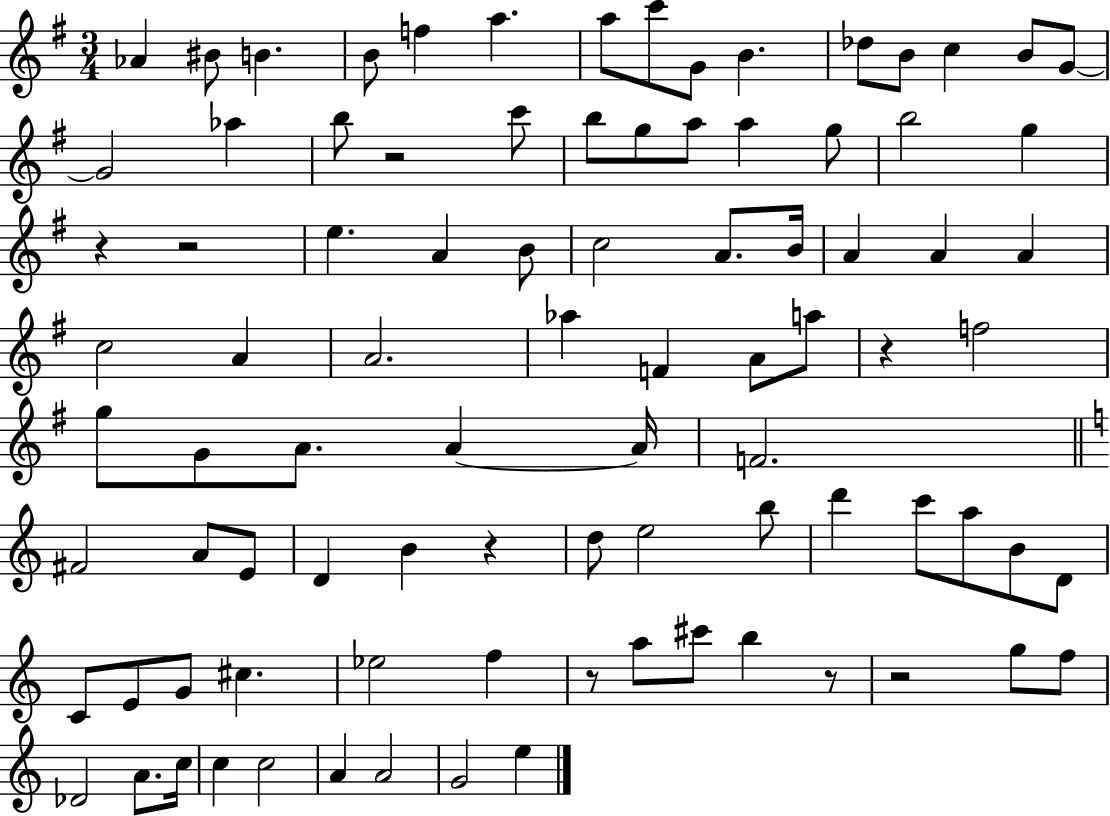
{
  \clef treble
  \numericTimeSignature
  \time 3/4
  \key g \major
  aes'4 bis'8 b'4. | b'8 f''4 a''4. | a''8 c'''8 g'8 b'4. | des''8 b'8 c''4 b'8 g'8~ | \break g'2 aes''4 | b''8 r2 c'''8 | b''8 g''8 a''8 a''4 g''8 | b''2 g''4 | \break r4 r2 | e''4. a'4 b'8 | c''2 a'8. b'16 | a'4 a'4 a'4 | \break c''2 a'4 | a'2. | aes''4 f'4 a'8 a''8 | r4 f''2 | \break g''8 g'8 a'8. a'4~ a'16 | f'2. | \bar "||" \break \key c \major fis'2 a'8 e'8 | d'4 b'4 r4 | d''8 e''2 b''8 | d'''4 c'''8 a''8 b'8 d'8 | \break c'8 e'8 g'8 cis''4. | ees''2 f''4 | r8 a''8 cis'''8 b''4 r8 | r2 g''8 f''8 | \break des'2 a'8. c''16 | c''4 c''2 | a'4 a'2 | g'2 e''4 | \break \bar "|."
}